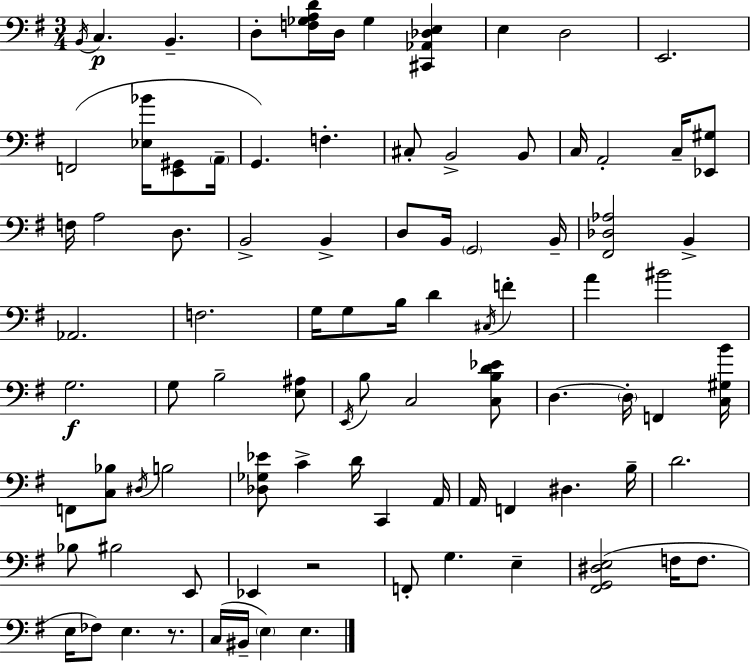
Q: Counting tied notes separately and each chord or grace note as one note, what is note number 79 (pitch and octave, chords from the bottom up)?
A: [F#2,G2,D#3,E3]